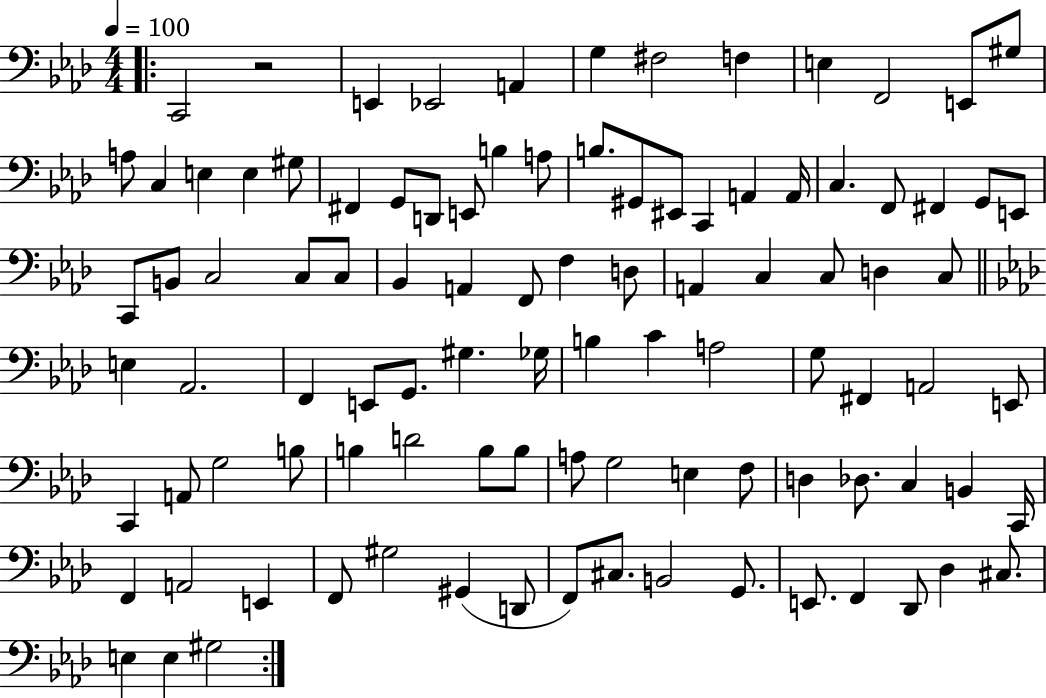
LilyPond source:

{
  \clef bass
  \numericTimeSignature
  \time 4/4
  \key aes \major
  \tempo 4 = 100
  \repeat volta 2 { \bar ".|:" c,2 r2 | e,4 ees,2 a,4 | g4 fis2 f4 | e4 f,2 e,8 gis8 | \break a8 c4 e4 e4 gis8 | fis,4 g,8 d,8 e,8 b4 a8 | b8. gis,8 eis,8 c,4 a,4 a,16 | c4. f,8 fis,4 g,8 e,8 | \break c,8 b,8 c2 c8 c8 | bes,4 a,4 f,8 f4 d8 | a,4 c4 c8 d4 c8 | \bar "||" \break \key aes \major e4 aes,2. | f,4 e,8 g,8. gis4. ges16 | b4 c'4 a2 | g8 fis,4 a,2 e,8 | \break c,4 a,8 g2 b8 | b4 d'2 b8 b8 | a8 g2 e4 f8 | d4 des8. c4 b,4 c,16 | \break f,4 a,2 e,4 | f,8 gis2 gis,4( d,8 | f,8) cis8. b,2 g,8. | e,8. f,4 des,8 des4 cis8. | \break e4 e4 gis2 | }
}